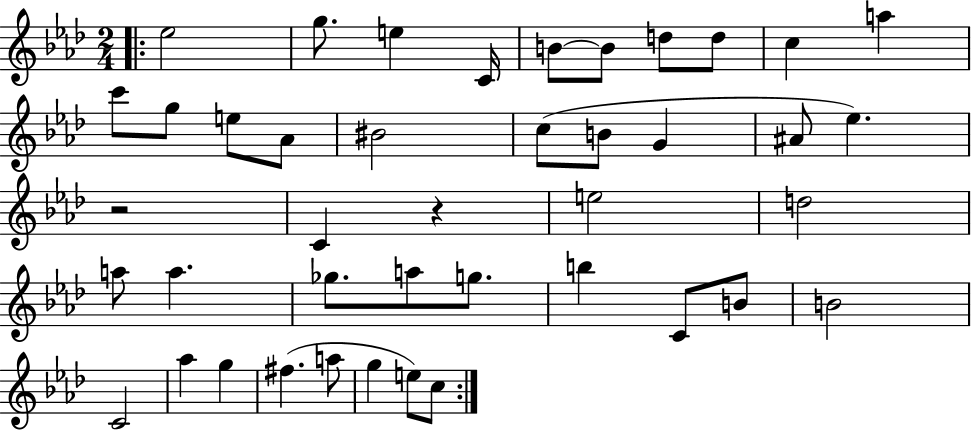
{
  \clef treble
  \numericTimeSignature
  \time 2/4
  \key aes \major
  \repeat volta 2 { \bar ".|:" ees''2 | g''8. e''4 c'16 | b'8~ b'8 d''8 d''8 | c''4 a''4 | \break c'''8 g''8 e''8 aes'8 | bis'2 | c''8( b'8 g'4 | ais'8 ees''4.) | \break r2 | c'4 r4 | e''2 | d''2 | \break a''8 a''4. | ges''8. a''8 g''8. | b''4 c'8 b'8 | b'2 | \break c'2 | aes''4 g''4 | fis''4.( a''8 | g''4 e''8) c''8 | \break }
}